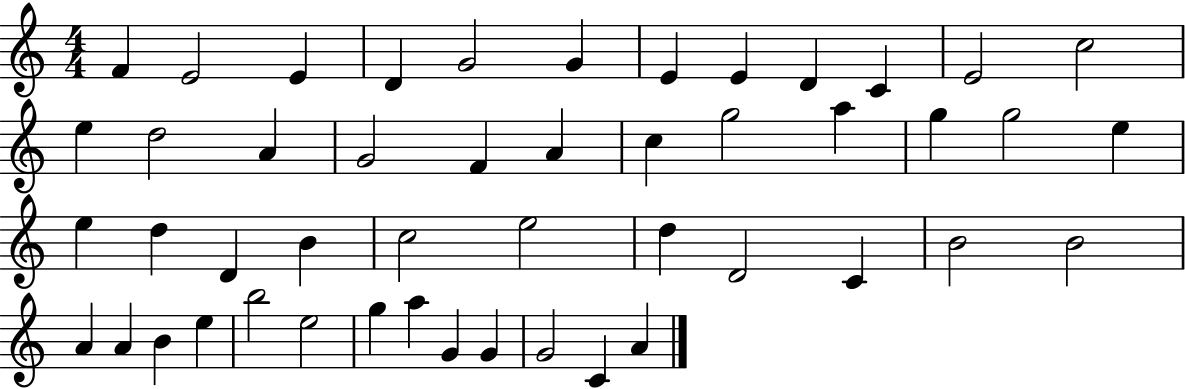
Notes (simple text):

F4/q E4/h E4/q D4/q G4/h G4/q E4/q E4/q D4/q C4/q E4/h C5/h E5/q D5/h A4/q G4/h F4/q A4/q C5/q G5/h A5/q G5/q G5/h E5/q E5/q D5/q D4/q B4/q C5/h E5/h D5/q D4/h C4/q B4/h B4/h A4/q A4/q B4/q E5/q B5/h E5/h G5/q A5/q G4/q G4/q G4/h C4/q A4/q